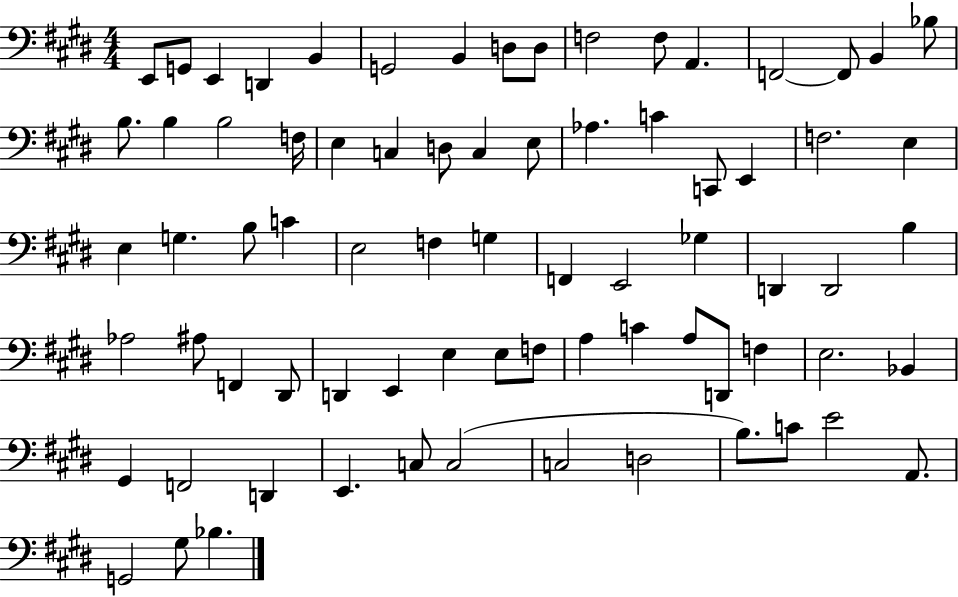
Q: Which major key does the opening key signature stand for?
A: E major